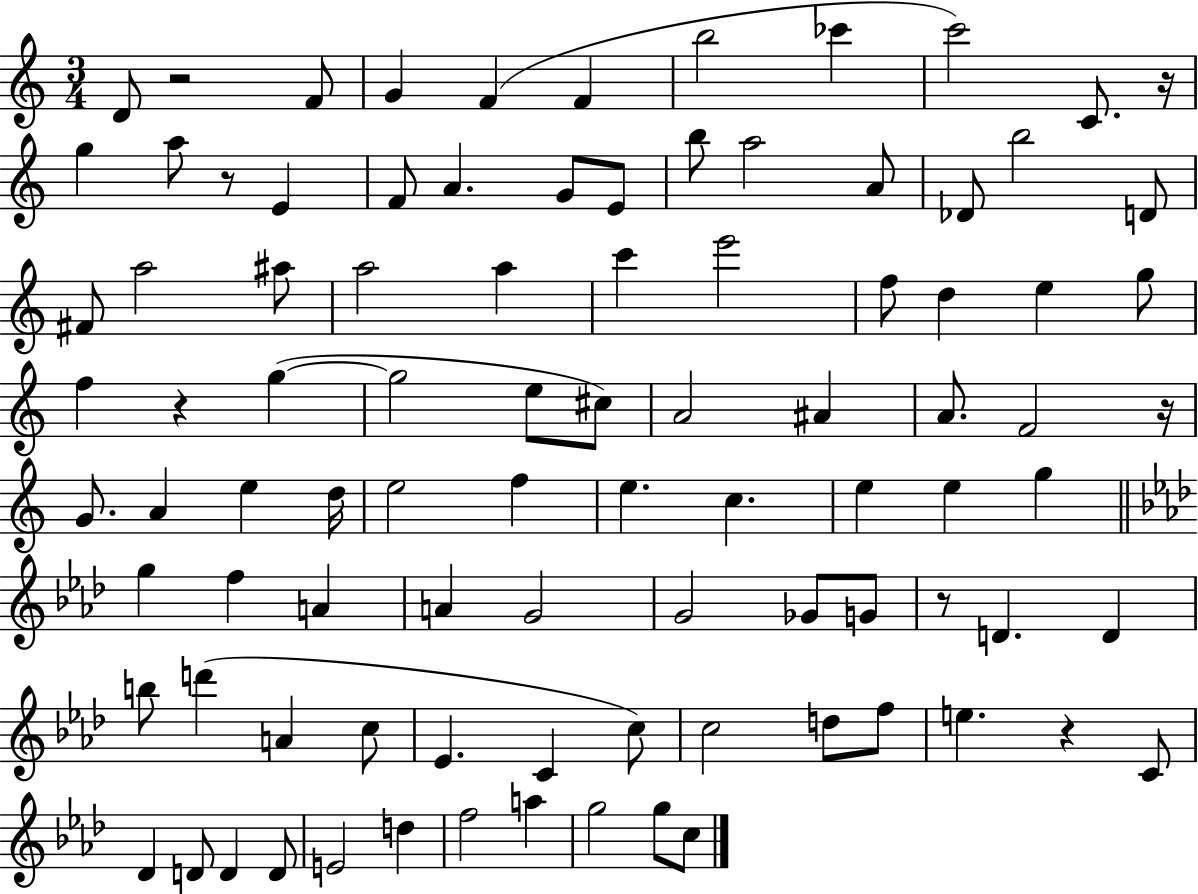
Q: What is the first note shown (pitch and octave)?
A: D4